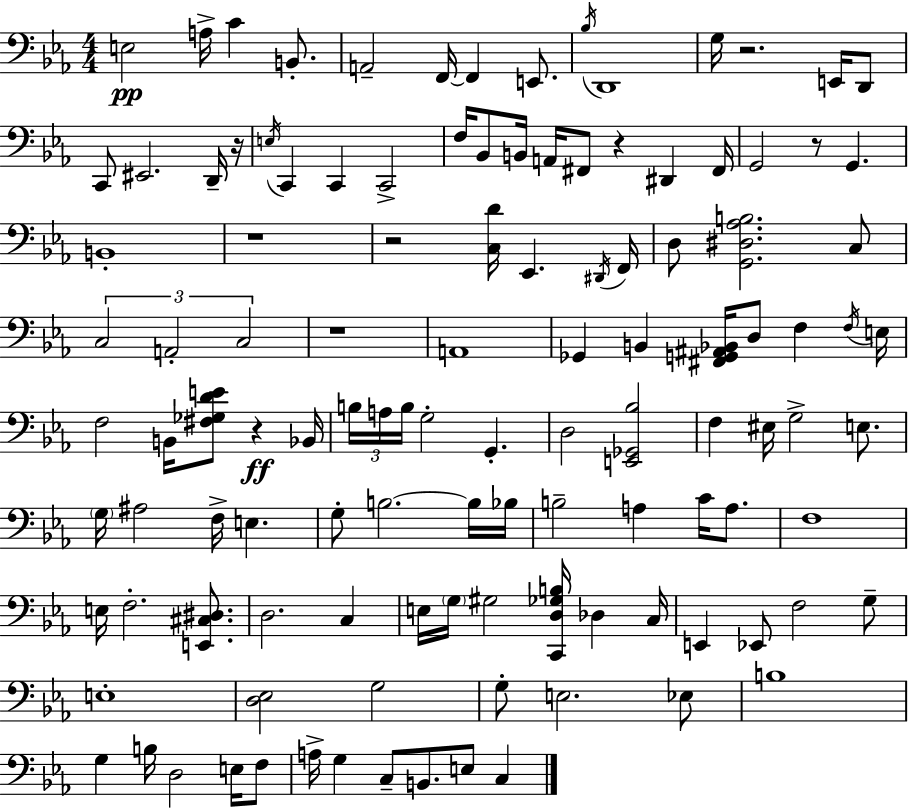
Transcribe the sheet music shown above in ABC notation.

X:1
T:
M:4/4
L:1/8
K:Eb clef=bass
!pp!=E,4 !accent!=A,/2 C2 .=B,,3/2 | !tenuto!=A,,4 F,,/2- F,,2 =E,,3/2 | {/B,/2} D,,8 | G,/2 z6 =E,,/2 D,, |
C,, ^E,,6 !tenuto!D,,/2 z/2 | {/=E,/2} C,,2 C,,2 !accent!C,,4 | F,/2 B,, =B,,/2 =A,,/2 ^F,, z2 ^D,,2 ^F,,/2 | G,,4 z G,,3 |
.=B,,8 | z8 | z4 [C,D]/2 E,,3 {/^D,,/2} F,,/2 | D, [G,,^D,A,=B,]6 C, |
(3C,4 .=A,,4 C,4 | z8 | =A,,8 | _G,,2 =B,,2 [^F,,=G,,^A,,_B,,]/2 D, =F,2 {/=F,/2} =E,/2 |
F,4 =B,,/2 [^F,_G,D=E] !ff!z2 _B,,/2 | (3=B,/2 =A,/2 =B,/2 .G,4 .G,,3 | D,4 [=E,,_G,,B,]4 | F,2 ^E,/2 !accent!G,4 =E,3/2 |
G,/2 ^A,4 !accent!F,/2 =E,3 | .G, =B,6- =B,/2 _B,/2 | !tenuto!=B,4 =A,2 C/2 =A,3/2 | F,8 |
=E,/2 .F,6 [=E,,^C,^D,]3/2 | D,6 C,2 | =E,/2 G,/2 ^G,4 [C,,D,_G,=B,]/2 _D,2 C,/2 | =E,,2 _E,, F,4 !tenuto!G, |
.=E,8 | [D,E,]4 G,4 | .G, =E,6 _E, | =B,8 |
G,2 =B,/2 D,4 =E,/2 F, | !accent!=A,/2 G,2 !tenuto!C, =B,,3/2 =E, C,2 |]